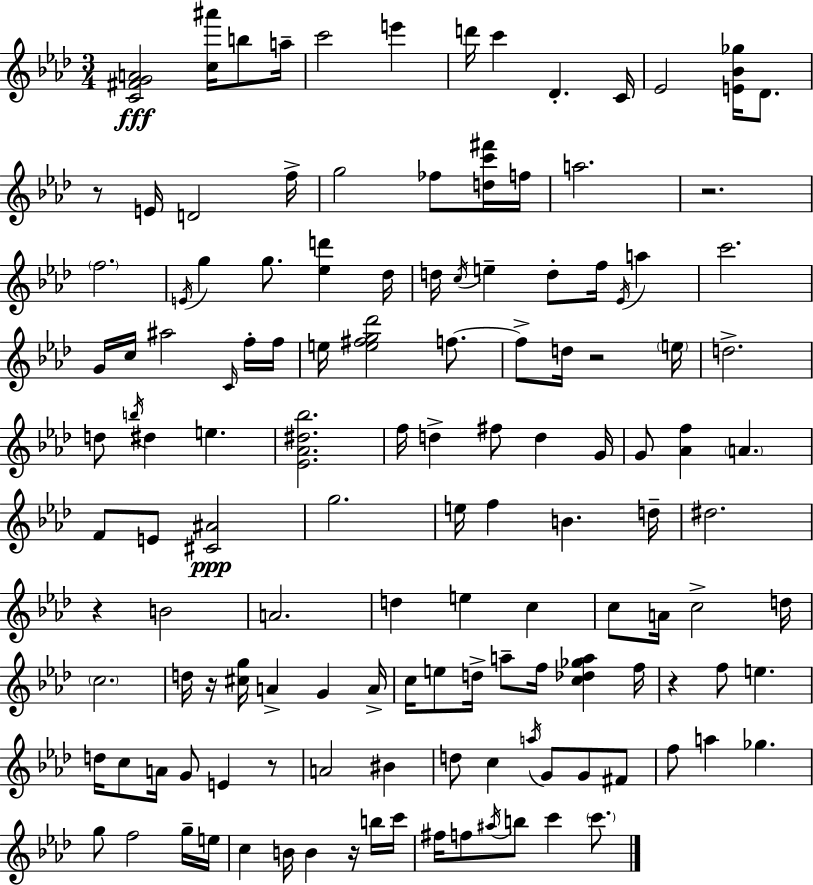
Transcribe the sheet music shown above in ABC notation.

X:1
T:
M:3/4
L:1/8
K:Fm
!fff![C^FG=A]4 [c^a']/2 =b !tenuto!=a/2 | c'4 =e'2 | =d'/2 c'2 ._D3 C/2 | E4 [=EB_g]/2 D3/2 |
z =E/2 =D4 !accent!f/2 | g4 _f [=dc'^f']/2 =f/2 | =a6 | z6 |
f6 | {/=E/2} g2 g3/2 [_e=d']2 _d/2 | =d/2 {/c/2} !tenuto!=e2 .=d f/2 {/_E/2} =a2 | c'6 |
G/2 c/2 ^a4 {C/2} .f/2 f/2 | =e/2 [=e^fgd']4 =f3/2- | !accent!f =d/2 z4 =e/2 | !accent!=d6 |
=d {/=b/2} ^d2 =e3 | [EA^db]6 | f/2 !accent!=d2 ^f =d2 G/2 | G [Af]2 =A3 |
F =E !ppp![^C^A]4 | g6 | =e/2 f2 =B3 !tenuto!=d/2 | ^d6 |
z2 =B4 | =A6 | =d2 =e2 c2 | c =A/2 !accent!c4 =d/2 |
c6 | =d/2 z/2 [^cg]/2 !accent!=A2 G2 !accent!=A/2 | c/2 =e !accent!=d/2 !tenuto!=a f/2 [c_d_g=a]2 f/2 | z2 f =e3 |
=d/2 c =A/2 G =E2 z | =A4 ^B2 | =d c2 {/=a/2} G G ^F | f =a2 _g3 |
g f4 !tenuto!g/2 =e/2 | c2 =B/2 =B2 z/2 =b/2 c'/2 | ^f/2 =f {/^a/2} =b c'2 c'3/2 |]